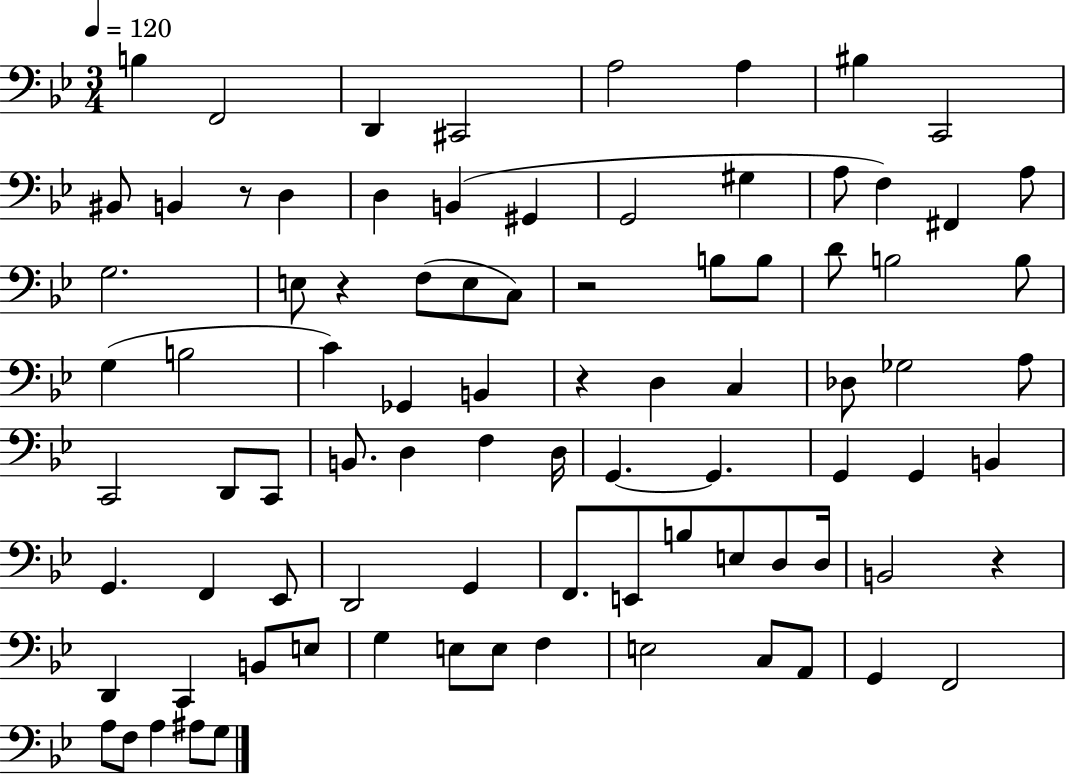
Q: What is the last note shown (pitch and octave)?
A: G3